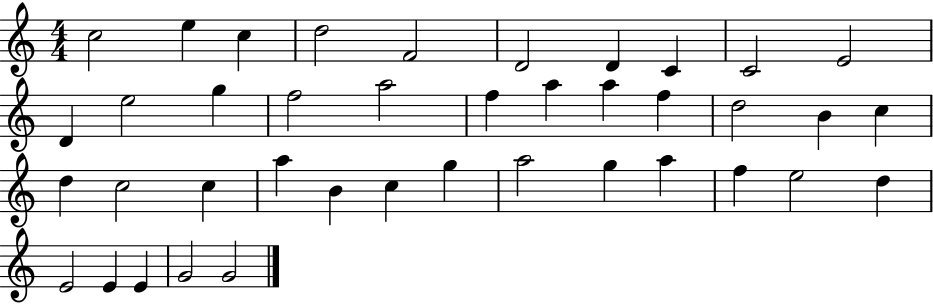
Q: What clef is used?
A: treble